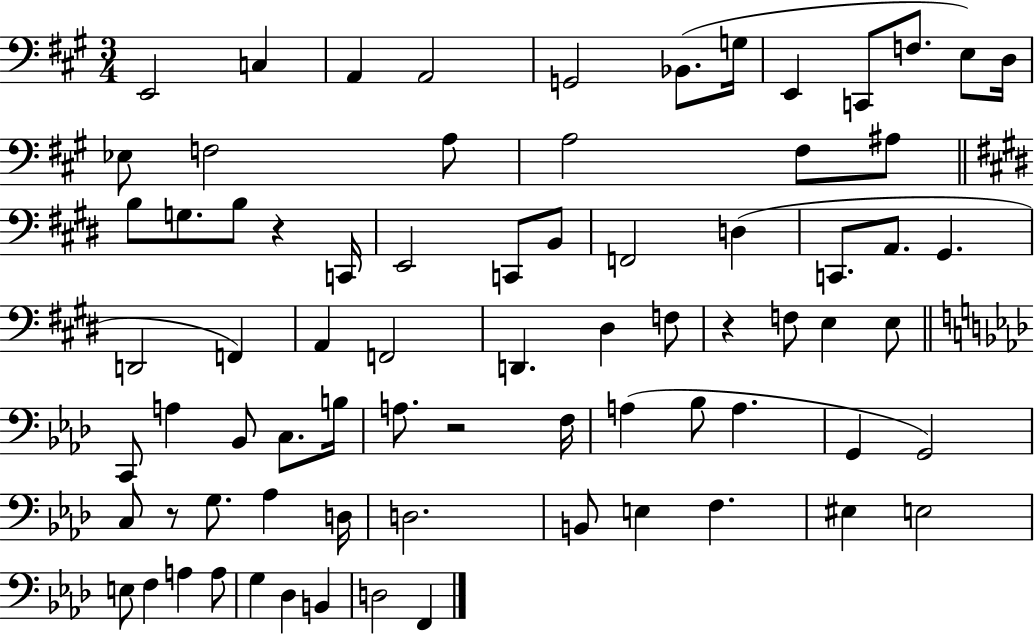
X:1
T:
M:3/4
L:1/8
K:A clef=bass
E,,4 =C,2 | A,,2 A,,4 | =G,,4 (_B,,3/2 =G,/2 | E,,2 =C,, =F,3/2 E,) D,/2 |
_E, =F,4 A, | A,4 F, ^A, ||
K:E clef=bass
B, =G,3/2 B, z2 =C,,/2 | E,,4 =C,, B,, | =F,,4 (=D,2 | =C,,3/2 A,,3/2 G,,3 |
=D,,4 =F,,2) | A,,2 =F,,4 | =D,,3 ^D,2 =F, | z2 =F, E,2 E, ||
K:Ab clef=bass
C,, =A,2 B,, C,3/2 =B,/2 | =A,3/2 z4 F,/2 | (=A,2 B, =A,3 | G,,2 G,,4) |
C, z G,3/2 A,2 =D,/2 | =D,6 | =B,, =E,2 F,3 | ^E,2 =E,4 |
=E, F,2 =A,2 =A, | G,2 D,2 =B,,2 | =D,4 F,,2 |]